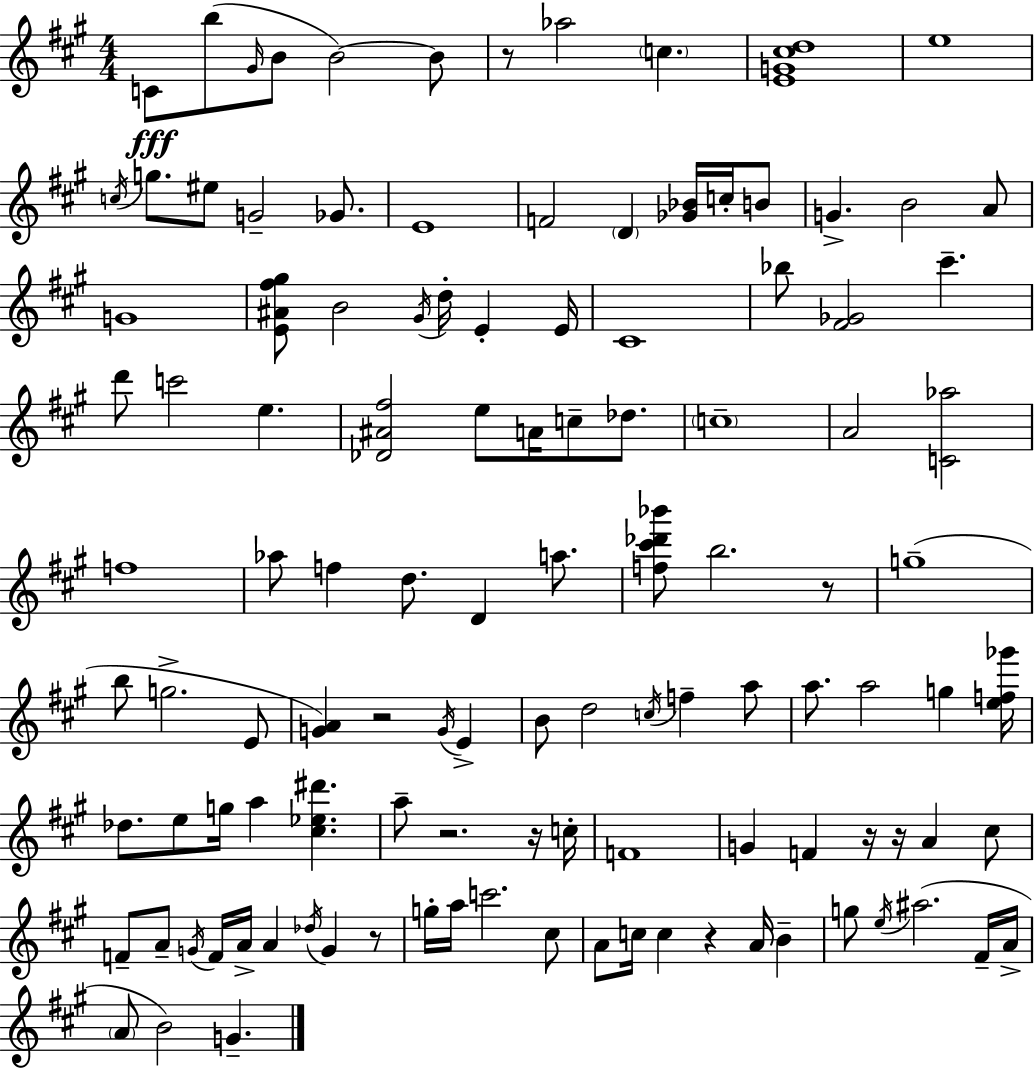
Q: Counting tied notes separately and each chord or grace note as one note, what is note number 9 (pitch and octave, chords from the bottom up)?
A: [E4,G4,C#5,D5]